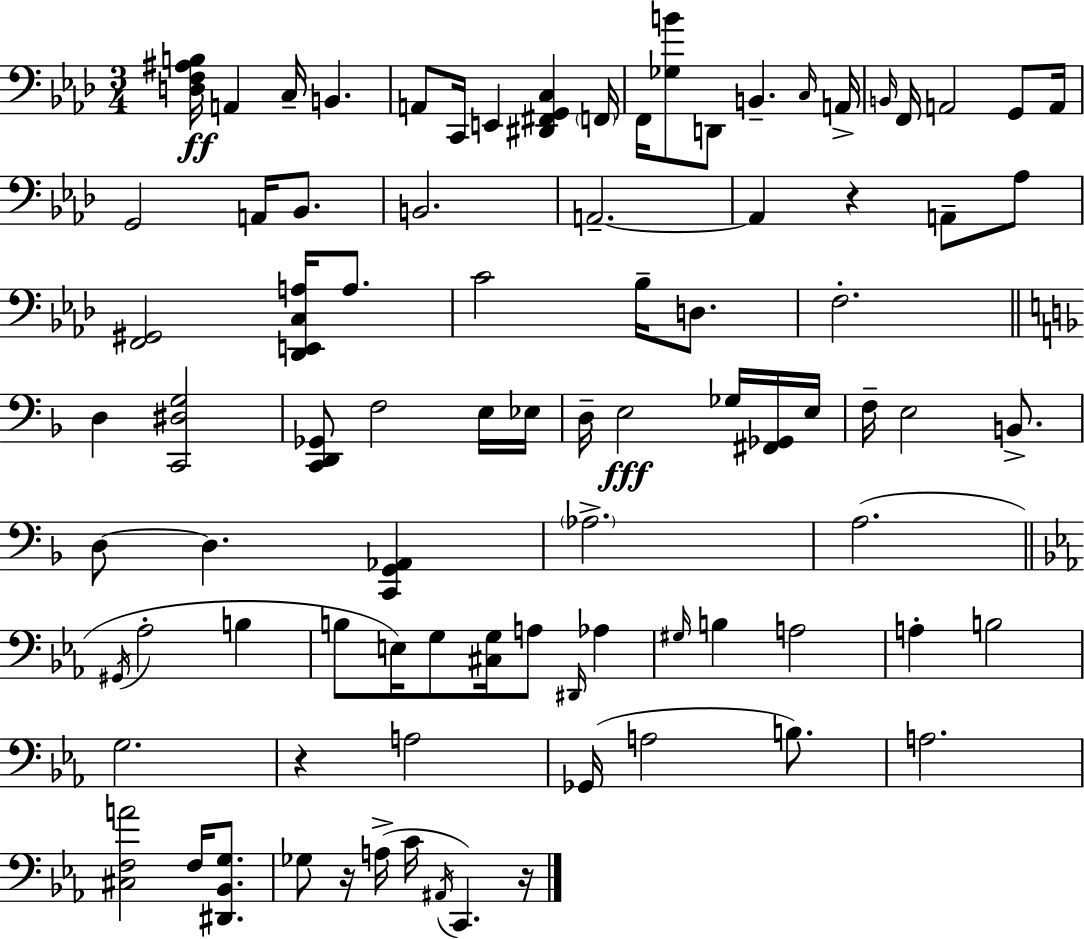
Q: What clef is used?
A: bass